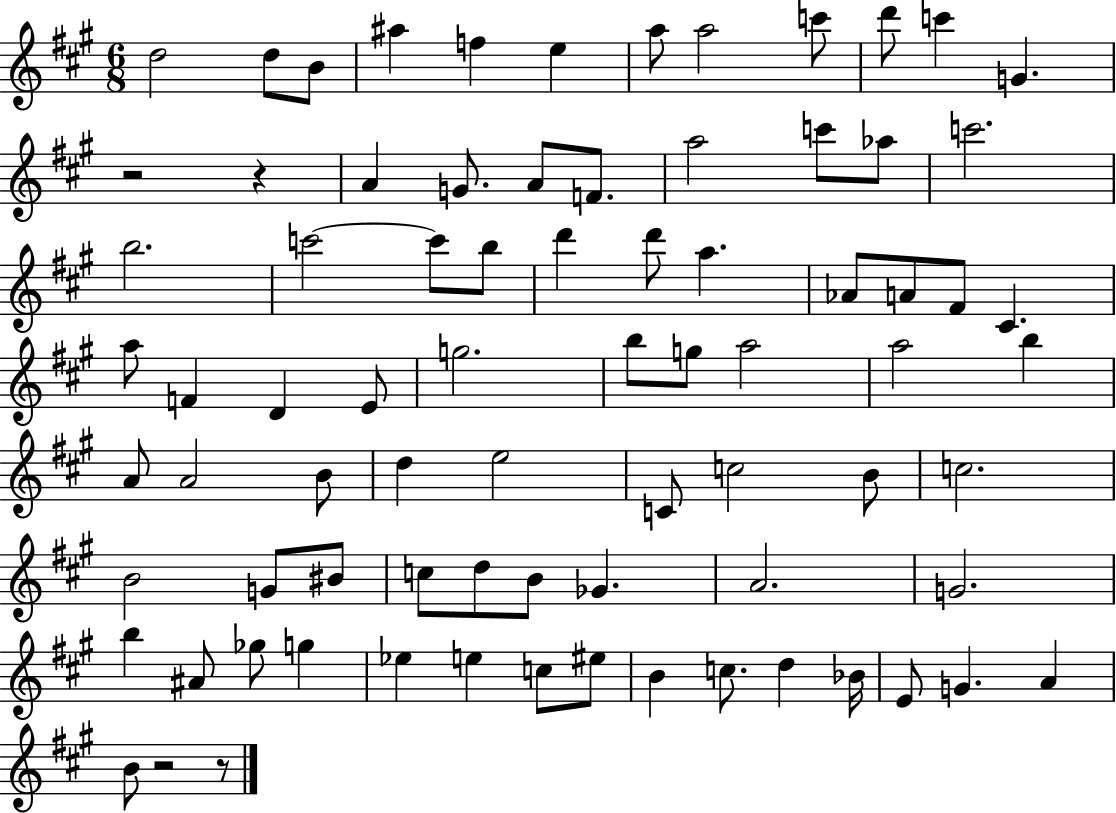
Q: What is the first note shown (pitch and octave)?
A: D5